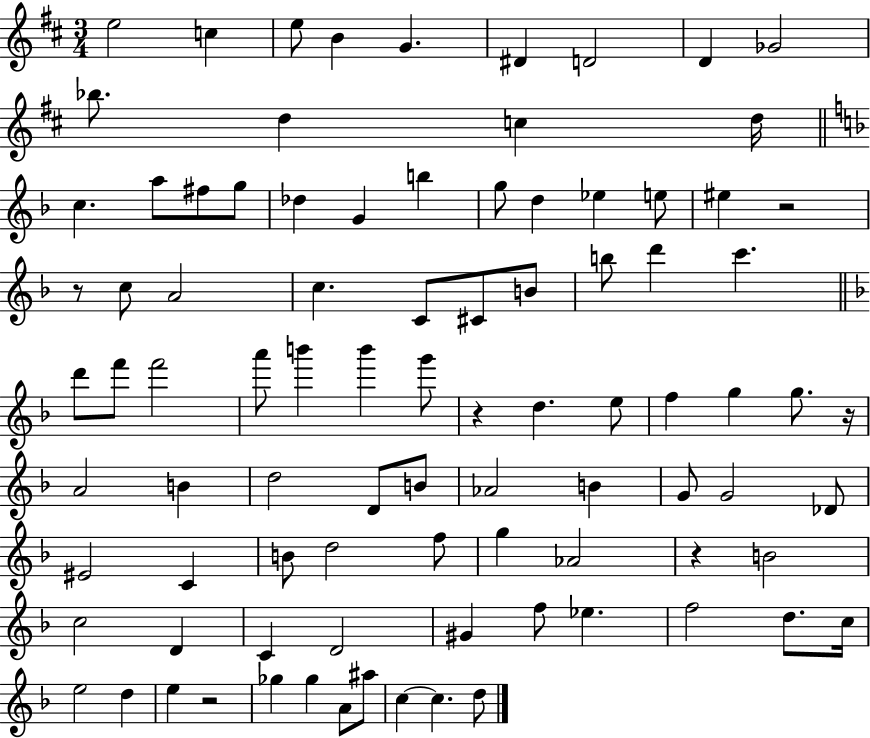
{
  \clef treble
  \numericTimeSignature
  \time 3/4
  \key d \major
  e''2 c''4 | e''8 b'4 g'4. | dis'4 d'2 | d'4 ges'2 | \break bes''8. d''4 c''4 d''16 | \bar "||" \break \key f \major c''4. a''8 fis''8 g''8 | des''4 g'4 b''4 | g''8 d''4 ees''4 e''8 | eis''4 r2 | \break r8 c''8 a'2 | c''4. c'8 cis'8 b'8 | b''8 d'''4 c'''4. | \bar "||" \break \key f \major d'''8 f'''8 f'''2 | a'''8 b'''4 b'''4 g'''8 | r4 d''4. e''8 | f''4 g''4 g''8. r16 | \break a'2 b'4 | d''2 d'8 b'8 | aes'2 b'4 | g'8 g'2 des'8 | \break eis'2 c'4 | b'8 d''2 f''8 | g''4 aes'2 | r4 b'2 | \break c''2 d'4 | c'4 d'2 | gis'4 f''8 ees''4. | f''2 d''8. c''16 | \break e''2 d''4 | e''4 r2 | ges''4 ges''4 a'8 ais''8 | c''4~ c''4. d''8 | \break \bar "|."
}